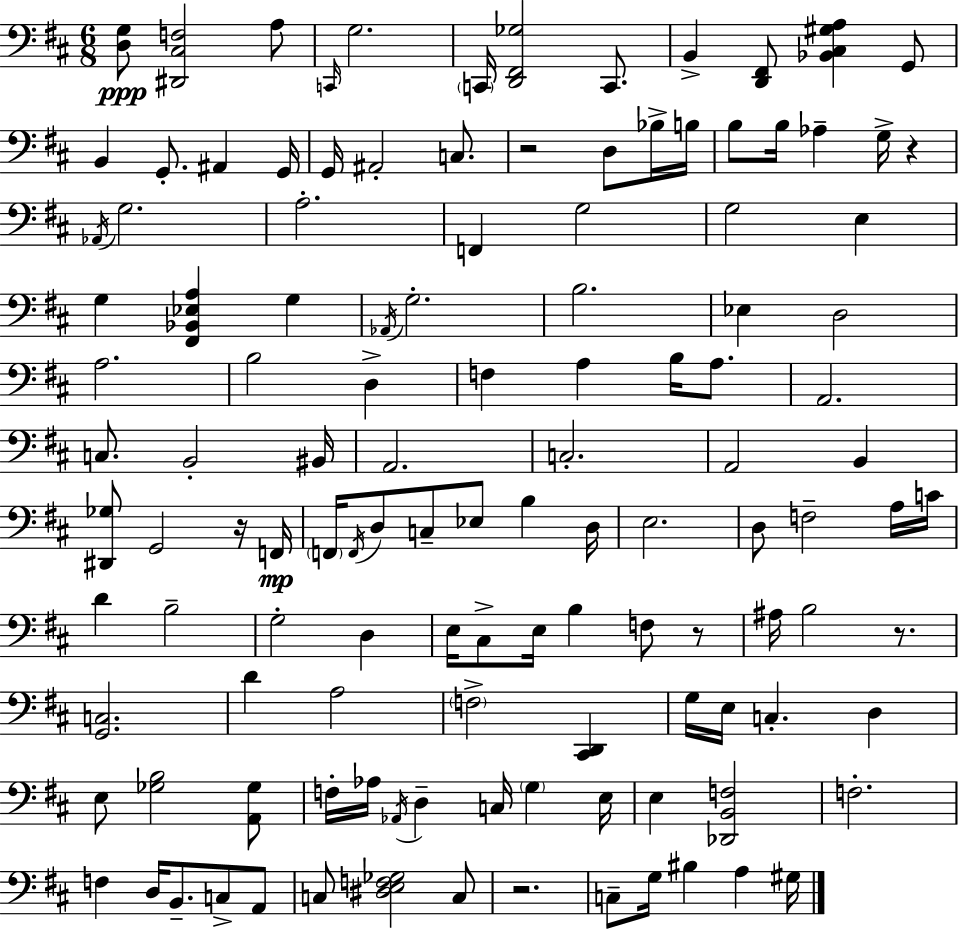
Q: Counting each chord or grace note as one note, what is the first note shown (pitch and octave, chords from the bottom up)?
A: [D3,G3]